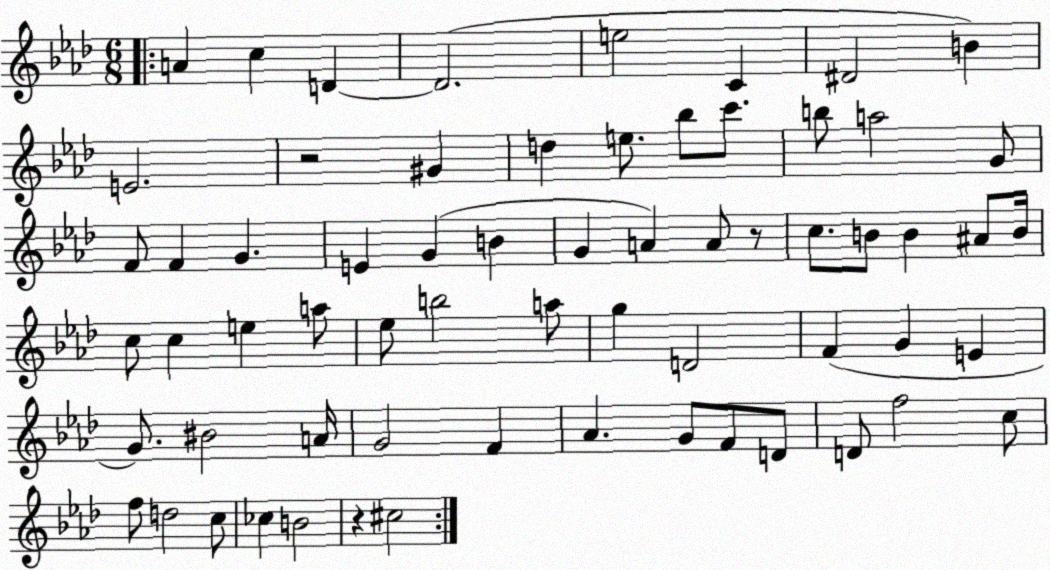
X:1
T:
M:6/8
L:1/8
K:Ab
|: =A2 c2 =D2- | (=D6 | =e4 C2 | ^D4 =B2) |
=E6 | z4 ^G2 | =d2 =e3/2 b c'3/2 | =b =a4 G |
F F2 G3 | =E2 (G2 =B2 | G2 =A2) =A z | c3/2 =B =B2 ^A =B/2 |
c c2 =e2 =a | e =b4 =a | g2 =D4 | (F2 G2 =E2 |
G3/2) ^B4 =A/2 | G4 F2 | A3 G F =D | =D f4 c |
f =d4 c | _c2 =B4 | z2 ^c4 :|